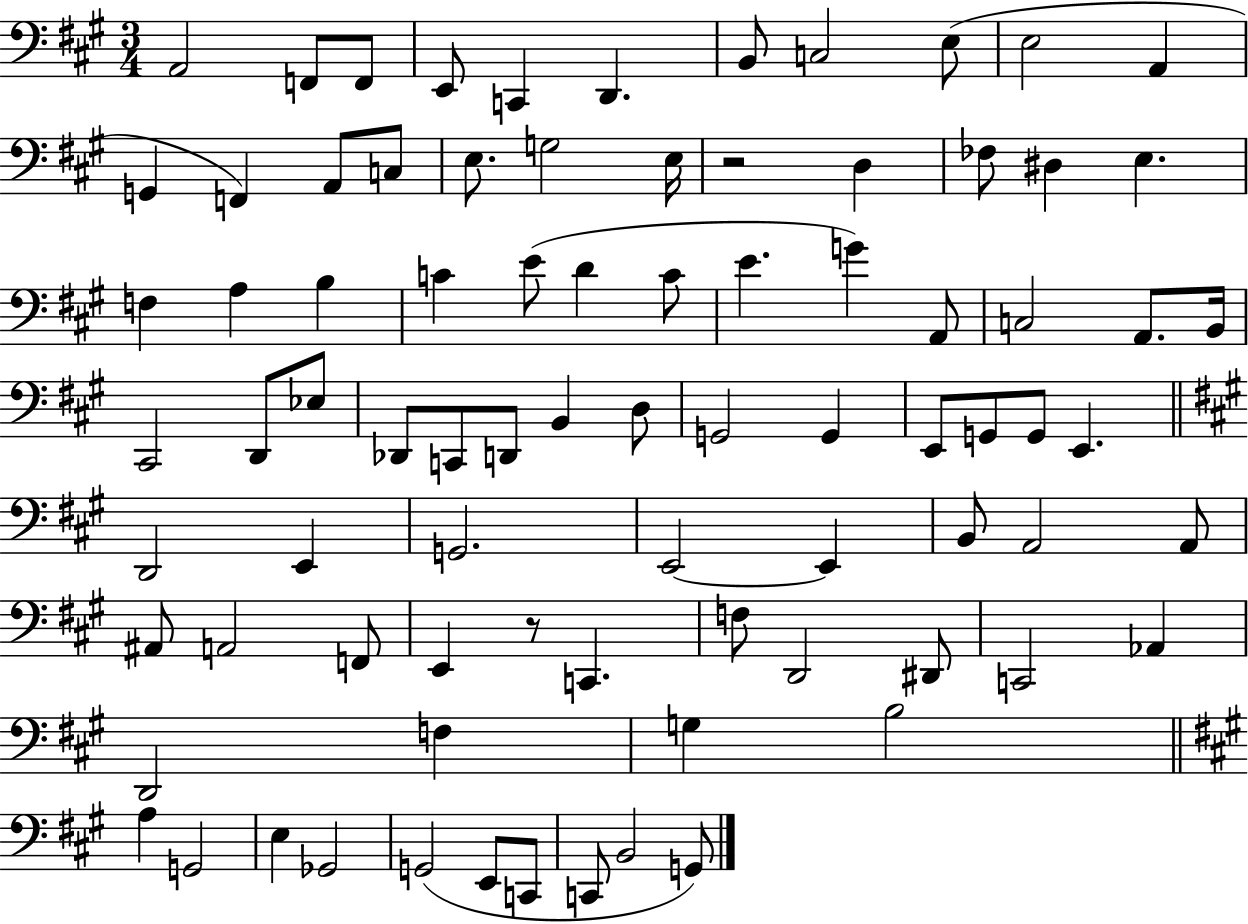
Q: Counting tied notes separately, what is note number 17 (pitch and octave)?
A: G3